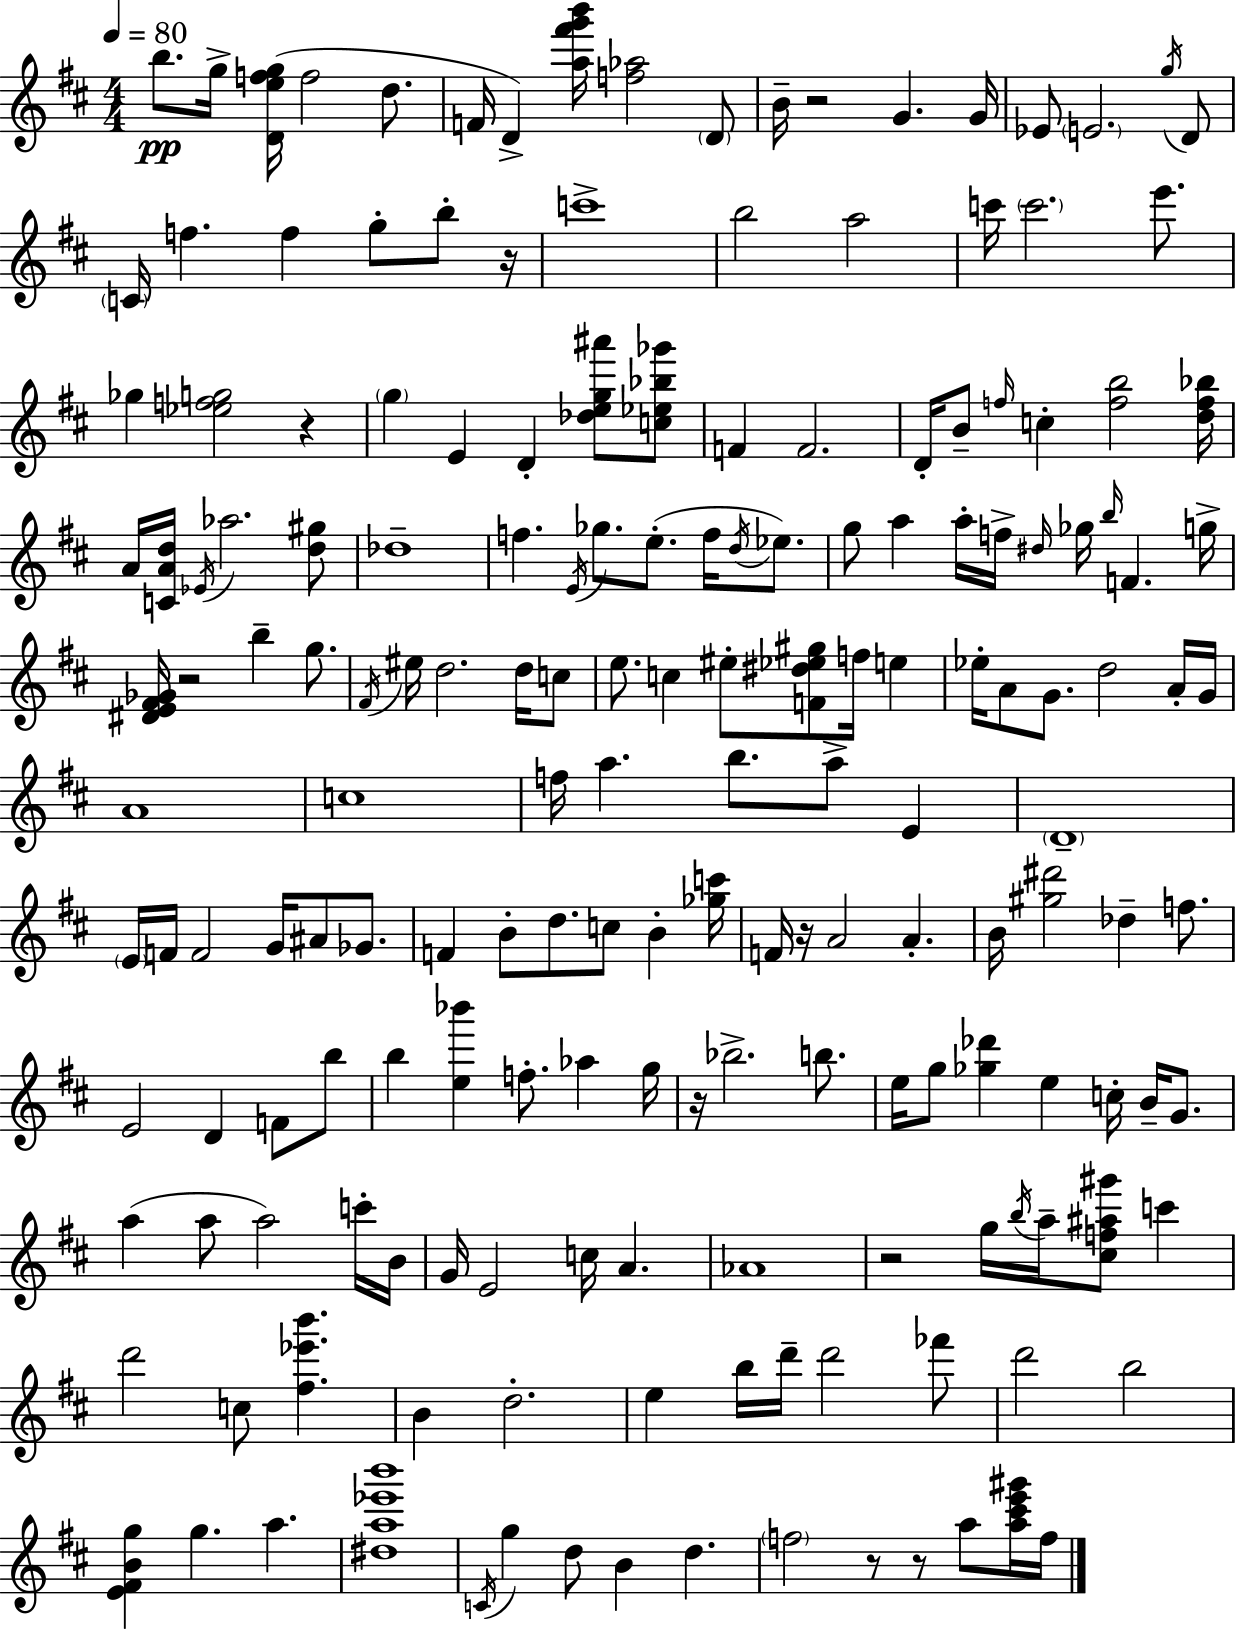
X:1
T:
M:4/4
L:1/8
Q:1/4=80
K:D
!pp!b3/2 !accent!g/2 ([De=fg]/2 =f4 d3/2 | =F/2 !accent!D2) [a^f'g'b']/2 [=f_a]4 D | !tenuto!B/2 z4 G3 G/2 | _E =E6 {/g/2} D |
=C/2 =f3 =f2 .g .b z/2 | !accent!=c'8 | b4 a4 | =c'/2 =c'6 e'3/2 |
_g2 [_e=f=g]4 z2 | g2 E2 .D2 [_deg^a'] [=c_e_b_g'] | =F2 =F6 | .D/2 !tenuto!B {=f/2} .=c2 [=fb]4 [d=f_b]/2 |
A/2 [=CAd]/2 {/_E/2} _a6 [d^g] | !tenuto!_d8 | =f3 {/E/2} _g3/2 (.e3/2 =f/2 {/d/2} _e3/2) | g a2 .a/2 !accent!=f/2 {^d/2} _g/2 {b/2} =F3 !accent!=g/2 |
[^DEF_G]/2 z4 !tenuto!b2 =g3/2 | {/F/2} ^e/2 d6 d/2 =c | e3/2 =c2 .^e [=F^d_e^g] =f/2 =e2 | ._e/2 A G3/2 d4 .A/2 G/2 |
A8 | =c8 | =f/2 a3 b3/2 !accent!a E2 | !tenuto!D8 |
E/2 =F/2 =F4 G/2 ^A _G3/2 | =F2 .B d3/2 =c .B2 [_g=c']/2 | =F/2 z/2 A4 .A3 | B/2 [^g^d']4 !tenuto!_d2 =f3/2 |
E4 D2 =F b | b2 [e_b']2 .=f3/2 _a2 g/2 | z/2 !accent!_b6 =b3/2 | e/2 g [_g_d']2 e2 .=c/2 !tenuto!B/2 =G3/2 |
(a2 a a4) .=c'/2 B/2 | G/2 E4 =c/2 A3 | _A8 | z4 g/2 {/b/2} !tenuto!a/2 [c=f^a^g'] =c'2 |
d'4 =c [f_e'b']3 | B2 .d6 | e2 b/2 !tenuto!d'/2 d'4 _f' | d'4 b4 |
[EFBg]2 g3 a3 | [^da_e'b']8 | {/=C/2} g2 d B2 d3 | =f4 z z a [ac'e'^g']/2 =f/2 |]